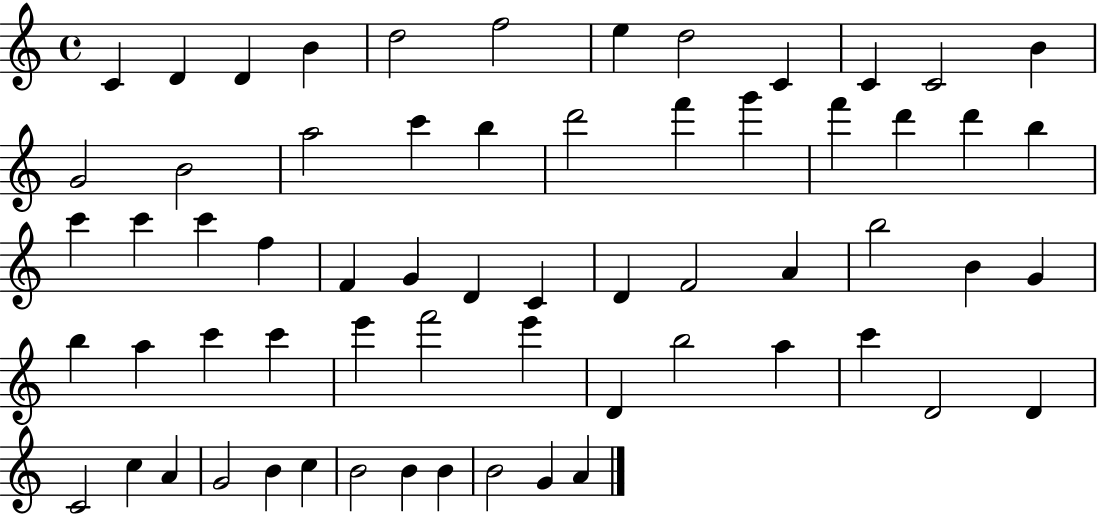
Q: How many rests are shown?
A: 0